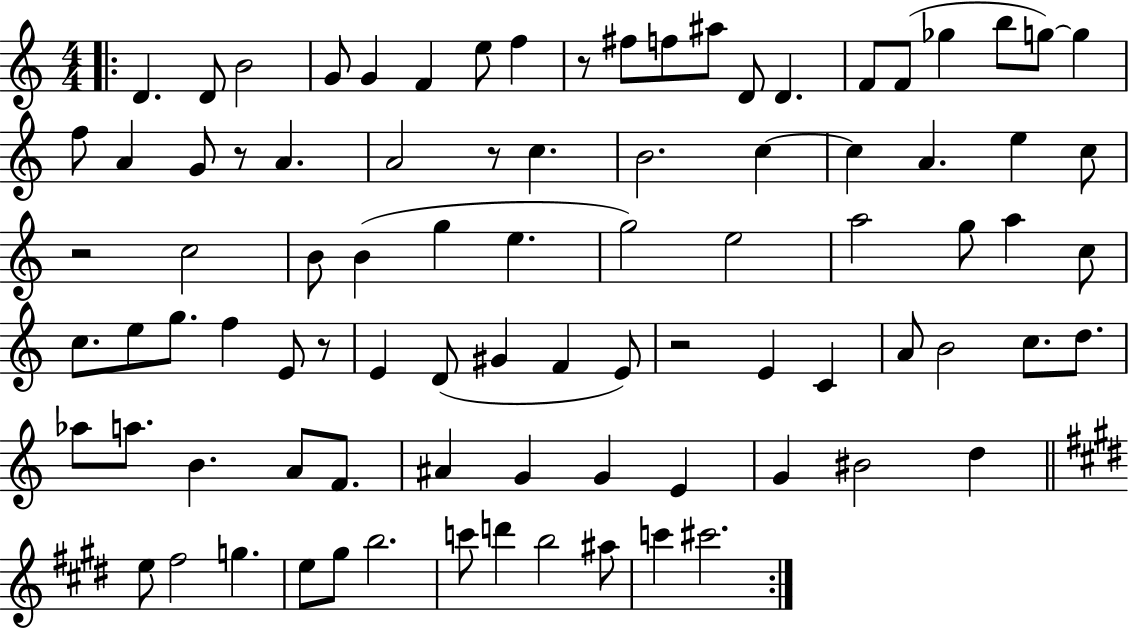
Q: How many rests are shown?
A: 6